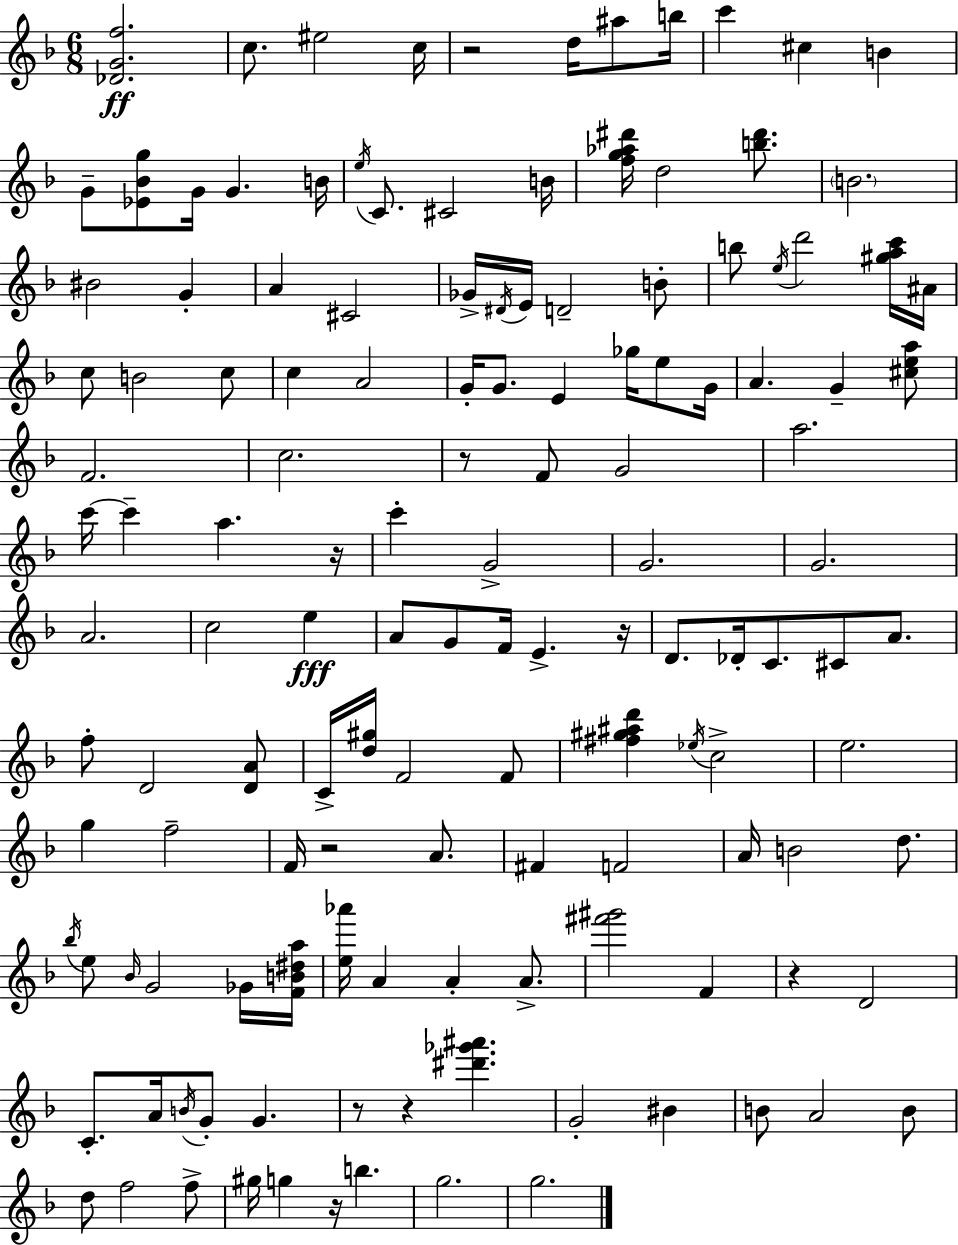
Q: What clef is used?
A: treble